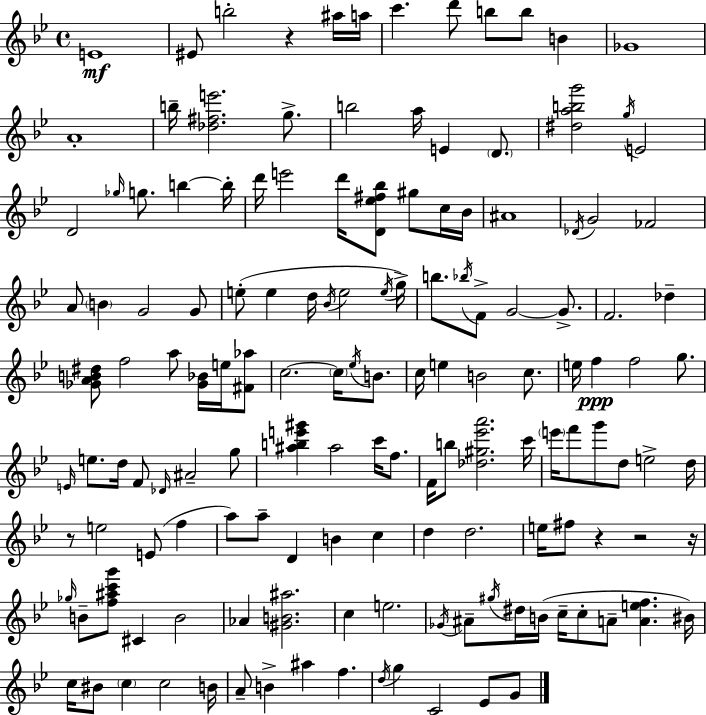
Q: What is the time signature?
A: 4/4